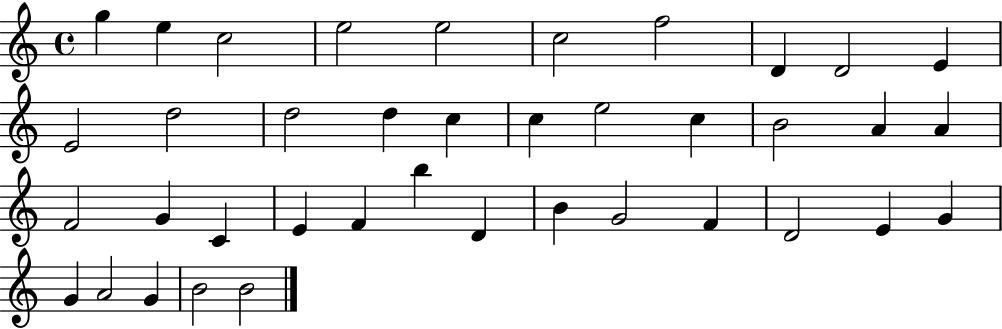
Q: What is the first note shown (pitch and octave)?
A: G5